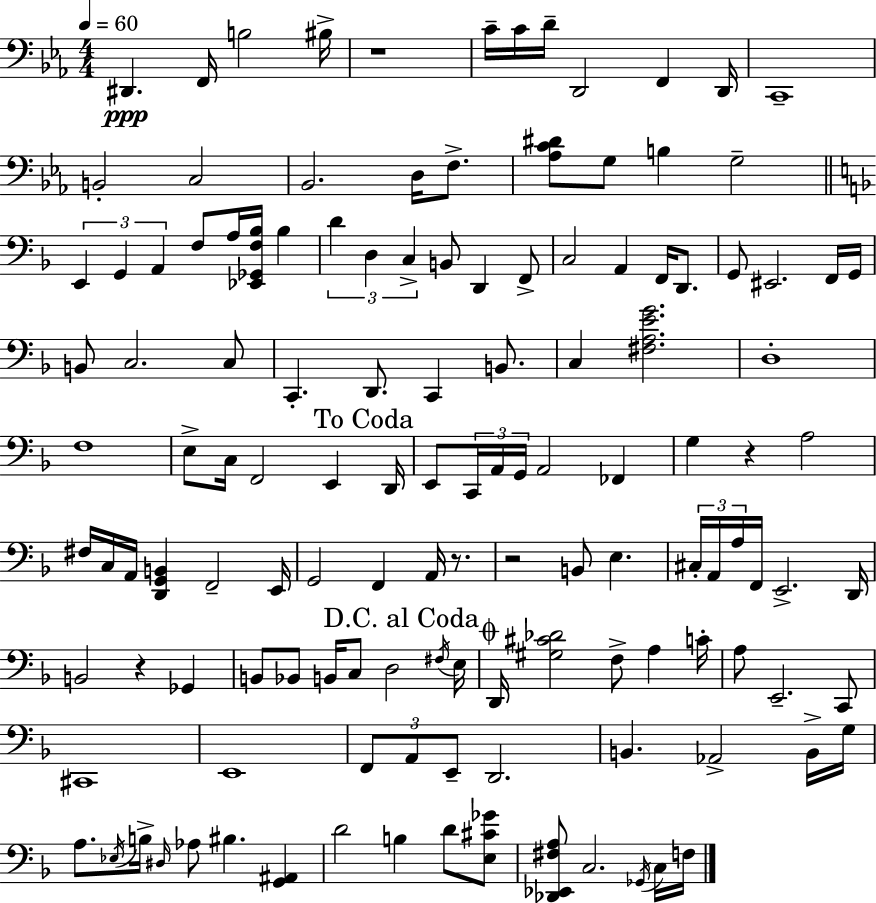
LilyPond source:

{
  \clef bass
  \numericTimeSignature
  \time 4/4
  \key ees \major
  \tempo 4 = 60
  dis,4.\ppp f,16 b2 bis16-> | r1 | c'16-- c'16 d'16-- d,2 f,4 d,16 | c,1-- | \break b,2-. c2 | bes,2. d16 f8.-> | <aes c' dis'>8 g8 b4 g2-- | \bar "||" \break \key f \major \tuplet 3/2 { e,4 g,4 a,4 } f8 a16 <ees, ges, f bes>16 bes4 | \tuplet 3/2 { d'4 d4 c4-> } b,8 d,4 f,8-> | c2 a,4 f,16 d,8. | g,8 eis,2. f,16 g,16 | \break b,8 c2. c8 | c,4.-. d,8. c,4 b,8. | c4 <fis a e' g'>2. | d1-. | \break f1 | e8-> c16 f,2 e,4 d,16 | \once \override Score.RehearsalMark.break-visibility = #begin-of-line-invisible \once \override Score.RehearsalMark.self-alignment-X = #RIGHT \mark "To Coda" e,8 \tuplet 3/2 { c,16 a,16 g,16 } a,2 fes,4 | g4 r4 a2 | \break fis16 c16 a,16 <d, g, b,>4 f,2-- e,16 | g,2 f,4 a,16 r8. | r2 b,8 e4. | \tuplet 3/2 { cis16-. a,16 a16 } f,16 e,2.-> d,16 | \break b,2 r4 ges,4 | b,8 bes,8 b,16 c8 d2 \acciaccatura { fis16 } e16 | \once \override Score.RehearsalMark.break-visibility = #begin-of-line-invisible \once \override Score.RehearsalMark.self-alignment-X = #RIGHT \mark "D.C. al Coda" <>^\markup { \musicglyph "scripts.coda" } d,16 <gis cis' des'>2 f8-> a4 c'16-. | a8 e,2.-- c,8 | \break cis,1 | e,1 | \tuplet 3/2 { f,8 a,8 e,8-- } d,2. | b,4. aes,2-> b,16-> g16 | \break a8. \acciaccatura { ees16 } b16-> \grace { dis16 } aes8 bis4. <g, ais,>4 | d'2 b4 d'8 <e cis' ges'>8 | <des, ees, fis a>8 c2. \acciaccatura { ges,16 } c16 f16 | \bar "|."
}